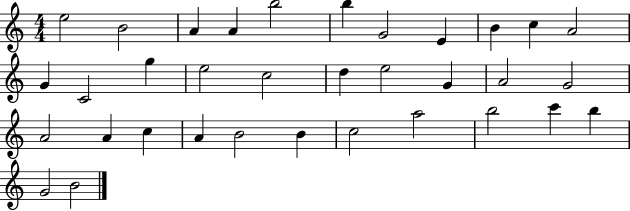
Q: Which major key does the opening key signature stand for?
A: C major